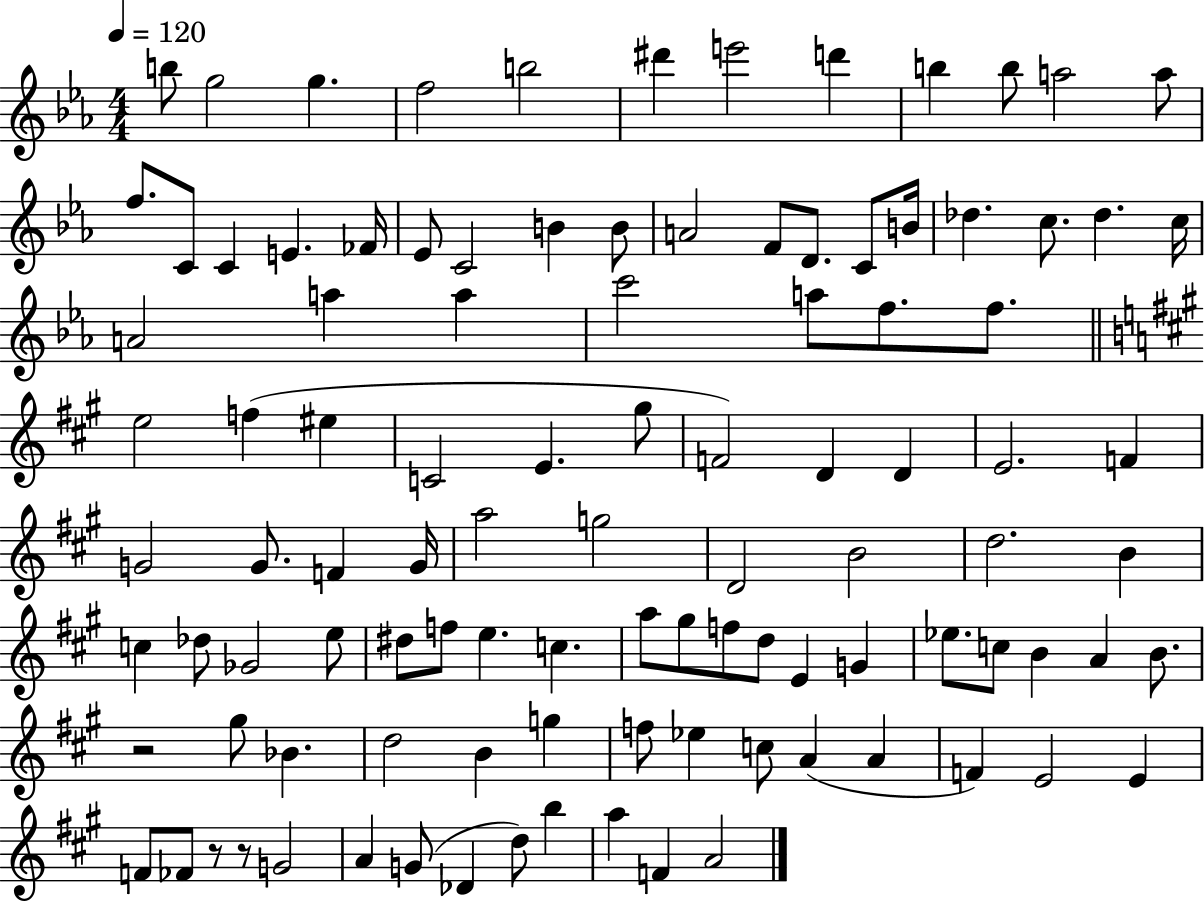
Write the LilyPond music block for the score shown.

{
  \clef treble
  \numericTimeSignature
  \time 4/4
  \key ees \major
  \tempo 4 = 120
  b''8 g''2 g''4. | f''2 b''2 | dis'''4 e'''2 d'''4 | b''4 b''8 a''2 a''8 | \break f''8. c'8 c'4 e'4. fes'16 | ees'8 c'2 b'4 b'8 | a'2 f'8 d'8. c'8 b'16 | des''4. c''8. des''4. c''16 | \break a'2 a''4 a''4 | c'''2 a''8 f''8. f''8. | \bar "||" \break \key a \major e''2 f''4( eis''4 | c'2 e'4. gis''8 | f'2) d'4 d'4 | e'2. f'4 | \break g'2 g'8. f'4 g'16 | a''2 g''2 | d'2 b'2 | d''2. b'4 | \break c''4 des''8 ges'2 e''8 | dis''8 f''8 e''4. c''4. | a''8 gis''8 f''8 d''8 e'4 g'4 | ees''8. c''8 b'4 a'4 b'8. | \break r2 gis''8 bes'4. | d''2 b'4 g''4 | f''8 ees''4 c''8 a'4( a'4 | f'4) e'2 e'4 | \break f'8 fes'8 r8 r8 g'2 | a'4 g'8( des'4 d''8) b''4 | a''4 f'4 a'2 | \bar "|."
}